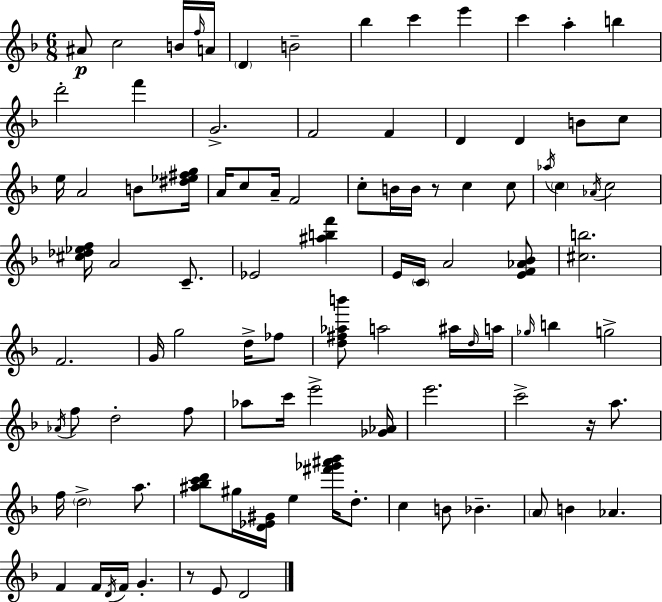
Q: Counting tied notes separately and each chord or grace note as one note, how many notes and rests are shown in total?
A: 98